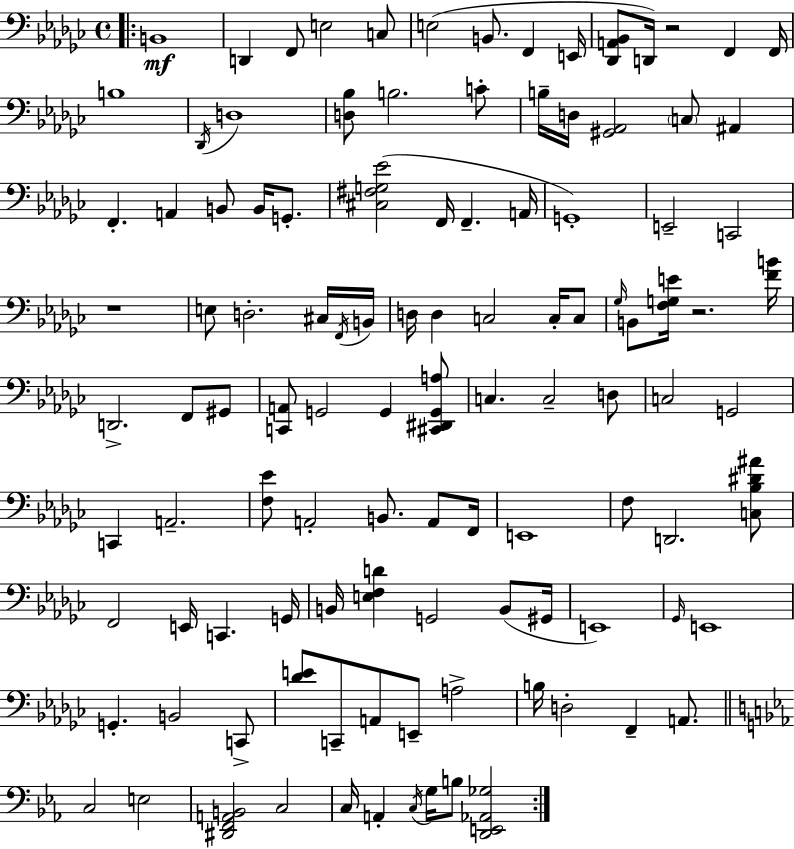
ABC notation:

X:1
T:
M:C
L:1/8
K:Ebm clef=bass
|: !mf!=B,,8 | =D,,2 F,, =E,4 =C, | (=E,4 =B,,3/2 F,,2 =E,,/2 | [D,,=A,,B,,] =D,,/2) z4 F,,2 F,,/2 |
=B,8 | {/D,,/2} =D,8 | [=D,B,] =B,6 .=C | !tenuto!=B,/2 =D,/2 [^G,,A,,]4 =C, ^A,,2 |
.F,,3 =A,,2 =B,, =B,,/2 .=G,,3/2 | ([^C,^F,=G,E]4 =F,,/2 !tenuto!=F,,3 =A,,/2 | .=G,,8) | !tenuto!=E,,4 =C,,4 |
z8 | =E, .=D,6 ^C,/2 {/F,,/2} =B,,/2 | =D,/2 =D,2 =C,4 .=C,/2 =C, | {G,/2} =B,, [F,=G,=E]/2 z6 [F=B]/2 |
!accent!=D,,6 F,, ^G,, | [=C,,=A,,] =G,,4 =G,,2 [^C,,^D,,=G,,=A,] | =C,3 !tenuto!=C,4 =D, | =C,4 =G,,4 |
=C,,2 !tenuto!=A,,6 | [F,E] .=A,,4 =B,,3/2 =A,, F,,/2 | =E,,8 | F, =D,,6 [=C,B,^D^A] |
F,,4 =E,,/2 =C,,3 =G,,/2 | =B,,/2 [=E,F,=D]2 =G,,4 (=B,, ^G,,/2 | =E,,8) | {G,,/2} =E,,8 |
.=G,,3 =B,,4 !accent!=C,, | [D=E] !tenuto!=C,, =A,, !tenuto!=E,, !accent!=A,4 | =B,/2 .=D,4 !tenuto!F,,2 =A,,3/2 ||
K:Eb clef=bass
C,4 =E,4 | [^D,,F,,=A,,=B,,]4 C,4 | C,/2 .=A,,2 {/C,/2} G,/2 =B, [D,,=E,,_A,,_G,]4 :|